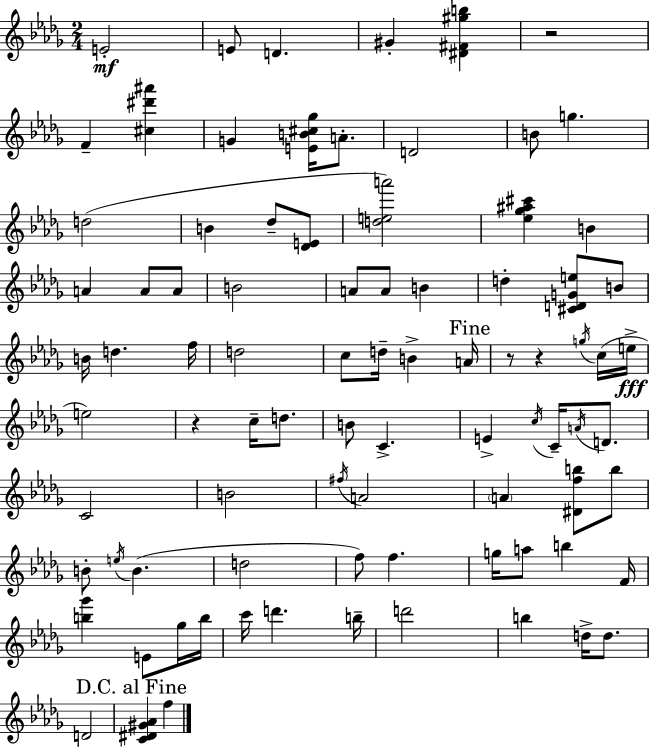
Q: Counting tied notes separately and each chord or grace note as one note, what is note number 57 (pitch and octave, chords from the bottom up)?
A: [D#4,F5,B5]